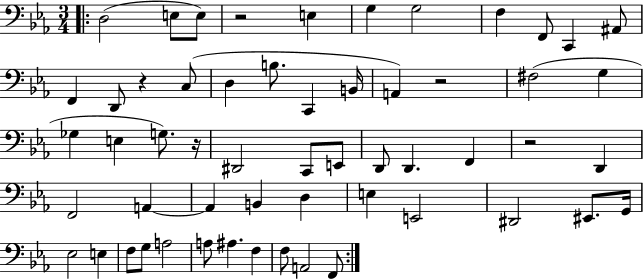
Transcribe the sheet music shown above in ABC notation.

X:1
T:
M:3/4
L:1/8
K:Eb clef=bass
|: (D,4 =E, =E,) | z4 =E,2 | G,2 G,4 | F,2 F,, C,,2 ^A,, |
F,,2 D,, z2 (C, | D,2 =B,3/2 C,,2 =B,,/2 | =A,,2) z4 | (^F,4 G,2 |
_G,2 =E,2 =G,3/2) z/2 | ^D,,4 C,, =E,, | D,, D,,3 F,,2 | z4 D,,2 |
F,,4 =A,,2- | =A,,2 =B,,2 D,2 | =E,2 =E,,4 | ^D,,4 ^E,,3/2 G,,/2 |
E,4 =E,2 | F, G, =A,4 | =A, ^A,3 F,2 | F, =A,,4 F,, :|